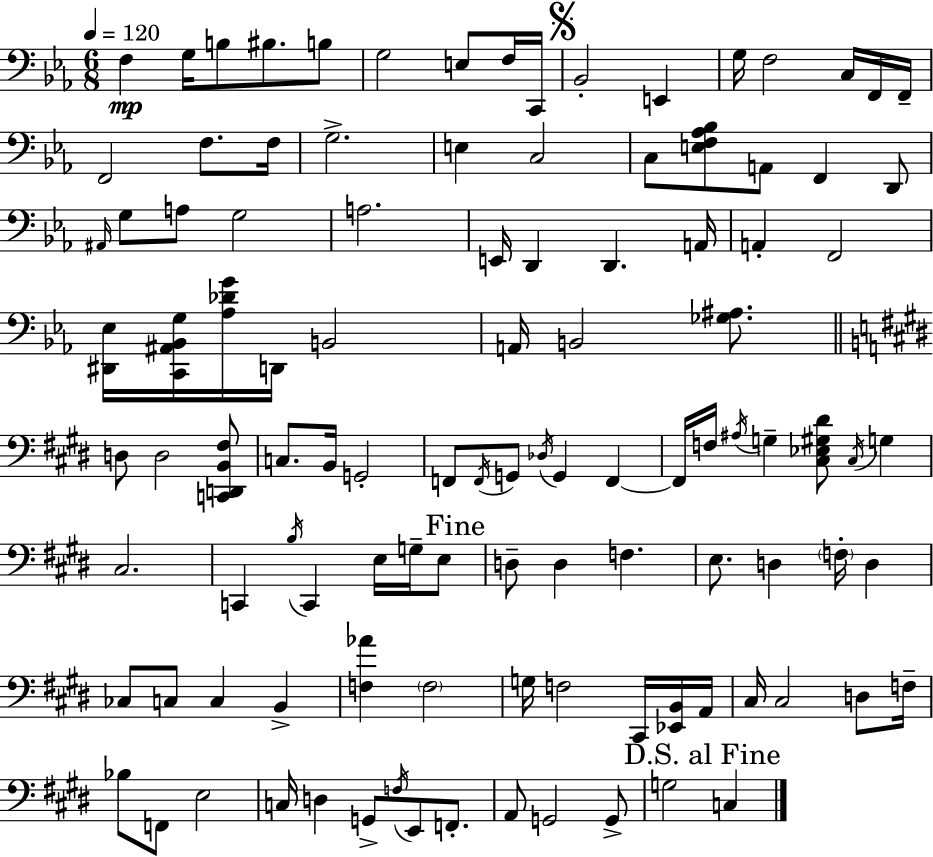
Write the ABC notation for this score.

X:1
T:
M:6/8
L:1/8
Q:1/4=120
K:Eb clef=bass
!mp!F,2 G,/2 =B, ^B,3/2 =B, | G,4 =E, F,/2 C,,/2 !segno!| .B,,4 =E,,2 | G,/2 F,4 C,/2 F,,/2 !tenuto!F,,/2 |
F,,4 F,3/2 F,/2 | !accent!G,6 | =E,2 C,4 | C, [=E,F,A,B,] =A,, F,,2 D,, |
{^A,,/2} G, =A, G,4 | =A,6 | =E,,/2 D,,2 D,,3 =A,,/2 | .=A,,2 F,,4 |
[^D,,E,]/2 [C,,^A,,B,,G,]/2 [_A,_DG]/2 =D,,/2 =B,,4 | =A,,/2 =B,,4 [_G,^A,]3/2 ||
K:E clef=bass
=D, =D,4 [=C,,=D,,B,,F,] | =C,3/2 B,,/2 .=G,,4 | =F,, {/=F,,/2} =G,, {/_D,/2} =G,,2 =F,,2- | =F,,/2 =F,/2 {/^A,/2} !tenuto!=G,2 [C,_E,^G,D] {/C,/2} =G,2 |
C,6 | =C,,2 {/B,/2} =C,,2 E,/2 !tenuto!=G,/2 E, "^Fine"| !tenuto!=D, =D,2 =F,3 | E,3/2 =D,2 .=F,/2 =D,2 |
_C, =C, =C,2 !accent!B,,2 | [=F,_A]2 =F,4 | =G,/2 =F,4 C,,/2 [_E,,B,,]/2 A,,/2 | C,/2 C,4 =D, !tenuto!=F,/2 |
_B, =F,, E,4 | =C,/2 =D,2 !accent!=G,, {/=F,/2} E,, .=F,,3/2 | A,, =G,,4 !accent!=G,, | =G,4 =C,2 "^D.S. al Fine"|]